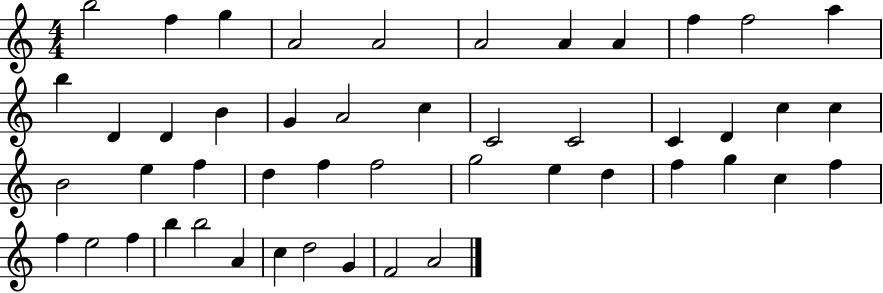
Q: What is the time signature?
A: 4/4